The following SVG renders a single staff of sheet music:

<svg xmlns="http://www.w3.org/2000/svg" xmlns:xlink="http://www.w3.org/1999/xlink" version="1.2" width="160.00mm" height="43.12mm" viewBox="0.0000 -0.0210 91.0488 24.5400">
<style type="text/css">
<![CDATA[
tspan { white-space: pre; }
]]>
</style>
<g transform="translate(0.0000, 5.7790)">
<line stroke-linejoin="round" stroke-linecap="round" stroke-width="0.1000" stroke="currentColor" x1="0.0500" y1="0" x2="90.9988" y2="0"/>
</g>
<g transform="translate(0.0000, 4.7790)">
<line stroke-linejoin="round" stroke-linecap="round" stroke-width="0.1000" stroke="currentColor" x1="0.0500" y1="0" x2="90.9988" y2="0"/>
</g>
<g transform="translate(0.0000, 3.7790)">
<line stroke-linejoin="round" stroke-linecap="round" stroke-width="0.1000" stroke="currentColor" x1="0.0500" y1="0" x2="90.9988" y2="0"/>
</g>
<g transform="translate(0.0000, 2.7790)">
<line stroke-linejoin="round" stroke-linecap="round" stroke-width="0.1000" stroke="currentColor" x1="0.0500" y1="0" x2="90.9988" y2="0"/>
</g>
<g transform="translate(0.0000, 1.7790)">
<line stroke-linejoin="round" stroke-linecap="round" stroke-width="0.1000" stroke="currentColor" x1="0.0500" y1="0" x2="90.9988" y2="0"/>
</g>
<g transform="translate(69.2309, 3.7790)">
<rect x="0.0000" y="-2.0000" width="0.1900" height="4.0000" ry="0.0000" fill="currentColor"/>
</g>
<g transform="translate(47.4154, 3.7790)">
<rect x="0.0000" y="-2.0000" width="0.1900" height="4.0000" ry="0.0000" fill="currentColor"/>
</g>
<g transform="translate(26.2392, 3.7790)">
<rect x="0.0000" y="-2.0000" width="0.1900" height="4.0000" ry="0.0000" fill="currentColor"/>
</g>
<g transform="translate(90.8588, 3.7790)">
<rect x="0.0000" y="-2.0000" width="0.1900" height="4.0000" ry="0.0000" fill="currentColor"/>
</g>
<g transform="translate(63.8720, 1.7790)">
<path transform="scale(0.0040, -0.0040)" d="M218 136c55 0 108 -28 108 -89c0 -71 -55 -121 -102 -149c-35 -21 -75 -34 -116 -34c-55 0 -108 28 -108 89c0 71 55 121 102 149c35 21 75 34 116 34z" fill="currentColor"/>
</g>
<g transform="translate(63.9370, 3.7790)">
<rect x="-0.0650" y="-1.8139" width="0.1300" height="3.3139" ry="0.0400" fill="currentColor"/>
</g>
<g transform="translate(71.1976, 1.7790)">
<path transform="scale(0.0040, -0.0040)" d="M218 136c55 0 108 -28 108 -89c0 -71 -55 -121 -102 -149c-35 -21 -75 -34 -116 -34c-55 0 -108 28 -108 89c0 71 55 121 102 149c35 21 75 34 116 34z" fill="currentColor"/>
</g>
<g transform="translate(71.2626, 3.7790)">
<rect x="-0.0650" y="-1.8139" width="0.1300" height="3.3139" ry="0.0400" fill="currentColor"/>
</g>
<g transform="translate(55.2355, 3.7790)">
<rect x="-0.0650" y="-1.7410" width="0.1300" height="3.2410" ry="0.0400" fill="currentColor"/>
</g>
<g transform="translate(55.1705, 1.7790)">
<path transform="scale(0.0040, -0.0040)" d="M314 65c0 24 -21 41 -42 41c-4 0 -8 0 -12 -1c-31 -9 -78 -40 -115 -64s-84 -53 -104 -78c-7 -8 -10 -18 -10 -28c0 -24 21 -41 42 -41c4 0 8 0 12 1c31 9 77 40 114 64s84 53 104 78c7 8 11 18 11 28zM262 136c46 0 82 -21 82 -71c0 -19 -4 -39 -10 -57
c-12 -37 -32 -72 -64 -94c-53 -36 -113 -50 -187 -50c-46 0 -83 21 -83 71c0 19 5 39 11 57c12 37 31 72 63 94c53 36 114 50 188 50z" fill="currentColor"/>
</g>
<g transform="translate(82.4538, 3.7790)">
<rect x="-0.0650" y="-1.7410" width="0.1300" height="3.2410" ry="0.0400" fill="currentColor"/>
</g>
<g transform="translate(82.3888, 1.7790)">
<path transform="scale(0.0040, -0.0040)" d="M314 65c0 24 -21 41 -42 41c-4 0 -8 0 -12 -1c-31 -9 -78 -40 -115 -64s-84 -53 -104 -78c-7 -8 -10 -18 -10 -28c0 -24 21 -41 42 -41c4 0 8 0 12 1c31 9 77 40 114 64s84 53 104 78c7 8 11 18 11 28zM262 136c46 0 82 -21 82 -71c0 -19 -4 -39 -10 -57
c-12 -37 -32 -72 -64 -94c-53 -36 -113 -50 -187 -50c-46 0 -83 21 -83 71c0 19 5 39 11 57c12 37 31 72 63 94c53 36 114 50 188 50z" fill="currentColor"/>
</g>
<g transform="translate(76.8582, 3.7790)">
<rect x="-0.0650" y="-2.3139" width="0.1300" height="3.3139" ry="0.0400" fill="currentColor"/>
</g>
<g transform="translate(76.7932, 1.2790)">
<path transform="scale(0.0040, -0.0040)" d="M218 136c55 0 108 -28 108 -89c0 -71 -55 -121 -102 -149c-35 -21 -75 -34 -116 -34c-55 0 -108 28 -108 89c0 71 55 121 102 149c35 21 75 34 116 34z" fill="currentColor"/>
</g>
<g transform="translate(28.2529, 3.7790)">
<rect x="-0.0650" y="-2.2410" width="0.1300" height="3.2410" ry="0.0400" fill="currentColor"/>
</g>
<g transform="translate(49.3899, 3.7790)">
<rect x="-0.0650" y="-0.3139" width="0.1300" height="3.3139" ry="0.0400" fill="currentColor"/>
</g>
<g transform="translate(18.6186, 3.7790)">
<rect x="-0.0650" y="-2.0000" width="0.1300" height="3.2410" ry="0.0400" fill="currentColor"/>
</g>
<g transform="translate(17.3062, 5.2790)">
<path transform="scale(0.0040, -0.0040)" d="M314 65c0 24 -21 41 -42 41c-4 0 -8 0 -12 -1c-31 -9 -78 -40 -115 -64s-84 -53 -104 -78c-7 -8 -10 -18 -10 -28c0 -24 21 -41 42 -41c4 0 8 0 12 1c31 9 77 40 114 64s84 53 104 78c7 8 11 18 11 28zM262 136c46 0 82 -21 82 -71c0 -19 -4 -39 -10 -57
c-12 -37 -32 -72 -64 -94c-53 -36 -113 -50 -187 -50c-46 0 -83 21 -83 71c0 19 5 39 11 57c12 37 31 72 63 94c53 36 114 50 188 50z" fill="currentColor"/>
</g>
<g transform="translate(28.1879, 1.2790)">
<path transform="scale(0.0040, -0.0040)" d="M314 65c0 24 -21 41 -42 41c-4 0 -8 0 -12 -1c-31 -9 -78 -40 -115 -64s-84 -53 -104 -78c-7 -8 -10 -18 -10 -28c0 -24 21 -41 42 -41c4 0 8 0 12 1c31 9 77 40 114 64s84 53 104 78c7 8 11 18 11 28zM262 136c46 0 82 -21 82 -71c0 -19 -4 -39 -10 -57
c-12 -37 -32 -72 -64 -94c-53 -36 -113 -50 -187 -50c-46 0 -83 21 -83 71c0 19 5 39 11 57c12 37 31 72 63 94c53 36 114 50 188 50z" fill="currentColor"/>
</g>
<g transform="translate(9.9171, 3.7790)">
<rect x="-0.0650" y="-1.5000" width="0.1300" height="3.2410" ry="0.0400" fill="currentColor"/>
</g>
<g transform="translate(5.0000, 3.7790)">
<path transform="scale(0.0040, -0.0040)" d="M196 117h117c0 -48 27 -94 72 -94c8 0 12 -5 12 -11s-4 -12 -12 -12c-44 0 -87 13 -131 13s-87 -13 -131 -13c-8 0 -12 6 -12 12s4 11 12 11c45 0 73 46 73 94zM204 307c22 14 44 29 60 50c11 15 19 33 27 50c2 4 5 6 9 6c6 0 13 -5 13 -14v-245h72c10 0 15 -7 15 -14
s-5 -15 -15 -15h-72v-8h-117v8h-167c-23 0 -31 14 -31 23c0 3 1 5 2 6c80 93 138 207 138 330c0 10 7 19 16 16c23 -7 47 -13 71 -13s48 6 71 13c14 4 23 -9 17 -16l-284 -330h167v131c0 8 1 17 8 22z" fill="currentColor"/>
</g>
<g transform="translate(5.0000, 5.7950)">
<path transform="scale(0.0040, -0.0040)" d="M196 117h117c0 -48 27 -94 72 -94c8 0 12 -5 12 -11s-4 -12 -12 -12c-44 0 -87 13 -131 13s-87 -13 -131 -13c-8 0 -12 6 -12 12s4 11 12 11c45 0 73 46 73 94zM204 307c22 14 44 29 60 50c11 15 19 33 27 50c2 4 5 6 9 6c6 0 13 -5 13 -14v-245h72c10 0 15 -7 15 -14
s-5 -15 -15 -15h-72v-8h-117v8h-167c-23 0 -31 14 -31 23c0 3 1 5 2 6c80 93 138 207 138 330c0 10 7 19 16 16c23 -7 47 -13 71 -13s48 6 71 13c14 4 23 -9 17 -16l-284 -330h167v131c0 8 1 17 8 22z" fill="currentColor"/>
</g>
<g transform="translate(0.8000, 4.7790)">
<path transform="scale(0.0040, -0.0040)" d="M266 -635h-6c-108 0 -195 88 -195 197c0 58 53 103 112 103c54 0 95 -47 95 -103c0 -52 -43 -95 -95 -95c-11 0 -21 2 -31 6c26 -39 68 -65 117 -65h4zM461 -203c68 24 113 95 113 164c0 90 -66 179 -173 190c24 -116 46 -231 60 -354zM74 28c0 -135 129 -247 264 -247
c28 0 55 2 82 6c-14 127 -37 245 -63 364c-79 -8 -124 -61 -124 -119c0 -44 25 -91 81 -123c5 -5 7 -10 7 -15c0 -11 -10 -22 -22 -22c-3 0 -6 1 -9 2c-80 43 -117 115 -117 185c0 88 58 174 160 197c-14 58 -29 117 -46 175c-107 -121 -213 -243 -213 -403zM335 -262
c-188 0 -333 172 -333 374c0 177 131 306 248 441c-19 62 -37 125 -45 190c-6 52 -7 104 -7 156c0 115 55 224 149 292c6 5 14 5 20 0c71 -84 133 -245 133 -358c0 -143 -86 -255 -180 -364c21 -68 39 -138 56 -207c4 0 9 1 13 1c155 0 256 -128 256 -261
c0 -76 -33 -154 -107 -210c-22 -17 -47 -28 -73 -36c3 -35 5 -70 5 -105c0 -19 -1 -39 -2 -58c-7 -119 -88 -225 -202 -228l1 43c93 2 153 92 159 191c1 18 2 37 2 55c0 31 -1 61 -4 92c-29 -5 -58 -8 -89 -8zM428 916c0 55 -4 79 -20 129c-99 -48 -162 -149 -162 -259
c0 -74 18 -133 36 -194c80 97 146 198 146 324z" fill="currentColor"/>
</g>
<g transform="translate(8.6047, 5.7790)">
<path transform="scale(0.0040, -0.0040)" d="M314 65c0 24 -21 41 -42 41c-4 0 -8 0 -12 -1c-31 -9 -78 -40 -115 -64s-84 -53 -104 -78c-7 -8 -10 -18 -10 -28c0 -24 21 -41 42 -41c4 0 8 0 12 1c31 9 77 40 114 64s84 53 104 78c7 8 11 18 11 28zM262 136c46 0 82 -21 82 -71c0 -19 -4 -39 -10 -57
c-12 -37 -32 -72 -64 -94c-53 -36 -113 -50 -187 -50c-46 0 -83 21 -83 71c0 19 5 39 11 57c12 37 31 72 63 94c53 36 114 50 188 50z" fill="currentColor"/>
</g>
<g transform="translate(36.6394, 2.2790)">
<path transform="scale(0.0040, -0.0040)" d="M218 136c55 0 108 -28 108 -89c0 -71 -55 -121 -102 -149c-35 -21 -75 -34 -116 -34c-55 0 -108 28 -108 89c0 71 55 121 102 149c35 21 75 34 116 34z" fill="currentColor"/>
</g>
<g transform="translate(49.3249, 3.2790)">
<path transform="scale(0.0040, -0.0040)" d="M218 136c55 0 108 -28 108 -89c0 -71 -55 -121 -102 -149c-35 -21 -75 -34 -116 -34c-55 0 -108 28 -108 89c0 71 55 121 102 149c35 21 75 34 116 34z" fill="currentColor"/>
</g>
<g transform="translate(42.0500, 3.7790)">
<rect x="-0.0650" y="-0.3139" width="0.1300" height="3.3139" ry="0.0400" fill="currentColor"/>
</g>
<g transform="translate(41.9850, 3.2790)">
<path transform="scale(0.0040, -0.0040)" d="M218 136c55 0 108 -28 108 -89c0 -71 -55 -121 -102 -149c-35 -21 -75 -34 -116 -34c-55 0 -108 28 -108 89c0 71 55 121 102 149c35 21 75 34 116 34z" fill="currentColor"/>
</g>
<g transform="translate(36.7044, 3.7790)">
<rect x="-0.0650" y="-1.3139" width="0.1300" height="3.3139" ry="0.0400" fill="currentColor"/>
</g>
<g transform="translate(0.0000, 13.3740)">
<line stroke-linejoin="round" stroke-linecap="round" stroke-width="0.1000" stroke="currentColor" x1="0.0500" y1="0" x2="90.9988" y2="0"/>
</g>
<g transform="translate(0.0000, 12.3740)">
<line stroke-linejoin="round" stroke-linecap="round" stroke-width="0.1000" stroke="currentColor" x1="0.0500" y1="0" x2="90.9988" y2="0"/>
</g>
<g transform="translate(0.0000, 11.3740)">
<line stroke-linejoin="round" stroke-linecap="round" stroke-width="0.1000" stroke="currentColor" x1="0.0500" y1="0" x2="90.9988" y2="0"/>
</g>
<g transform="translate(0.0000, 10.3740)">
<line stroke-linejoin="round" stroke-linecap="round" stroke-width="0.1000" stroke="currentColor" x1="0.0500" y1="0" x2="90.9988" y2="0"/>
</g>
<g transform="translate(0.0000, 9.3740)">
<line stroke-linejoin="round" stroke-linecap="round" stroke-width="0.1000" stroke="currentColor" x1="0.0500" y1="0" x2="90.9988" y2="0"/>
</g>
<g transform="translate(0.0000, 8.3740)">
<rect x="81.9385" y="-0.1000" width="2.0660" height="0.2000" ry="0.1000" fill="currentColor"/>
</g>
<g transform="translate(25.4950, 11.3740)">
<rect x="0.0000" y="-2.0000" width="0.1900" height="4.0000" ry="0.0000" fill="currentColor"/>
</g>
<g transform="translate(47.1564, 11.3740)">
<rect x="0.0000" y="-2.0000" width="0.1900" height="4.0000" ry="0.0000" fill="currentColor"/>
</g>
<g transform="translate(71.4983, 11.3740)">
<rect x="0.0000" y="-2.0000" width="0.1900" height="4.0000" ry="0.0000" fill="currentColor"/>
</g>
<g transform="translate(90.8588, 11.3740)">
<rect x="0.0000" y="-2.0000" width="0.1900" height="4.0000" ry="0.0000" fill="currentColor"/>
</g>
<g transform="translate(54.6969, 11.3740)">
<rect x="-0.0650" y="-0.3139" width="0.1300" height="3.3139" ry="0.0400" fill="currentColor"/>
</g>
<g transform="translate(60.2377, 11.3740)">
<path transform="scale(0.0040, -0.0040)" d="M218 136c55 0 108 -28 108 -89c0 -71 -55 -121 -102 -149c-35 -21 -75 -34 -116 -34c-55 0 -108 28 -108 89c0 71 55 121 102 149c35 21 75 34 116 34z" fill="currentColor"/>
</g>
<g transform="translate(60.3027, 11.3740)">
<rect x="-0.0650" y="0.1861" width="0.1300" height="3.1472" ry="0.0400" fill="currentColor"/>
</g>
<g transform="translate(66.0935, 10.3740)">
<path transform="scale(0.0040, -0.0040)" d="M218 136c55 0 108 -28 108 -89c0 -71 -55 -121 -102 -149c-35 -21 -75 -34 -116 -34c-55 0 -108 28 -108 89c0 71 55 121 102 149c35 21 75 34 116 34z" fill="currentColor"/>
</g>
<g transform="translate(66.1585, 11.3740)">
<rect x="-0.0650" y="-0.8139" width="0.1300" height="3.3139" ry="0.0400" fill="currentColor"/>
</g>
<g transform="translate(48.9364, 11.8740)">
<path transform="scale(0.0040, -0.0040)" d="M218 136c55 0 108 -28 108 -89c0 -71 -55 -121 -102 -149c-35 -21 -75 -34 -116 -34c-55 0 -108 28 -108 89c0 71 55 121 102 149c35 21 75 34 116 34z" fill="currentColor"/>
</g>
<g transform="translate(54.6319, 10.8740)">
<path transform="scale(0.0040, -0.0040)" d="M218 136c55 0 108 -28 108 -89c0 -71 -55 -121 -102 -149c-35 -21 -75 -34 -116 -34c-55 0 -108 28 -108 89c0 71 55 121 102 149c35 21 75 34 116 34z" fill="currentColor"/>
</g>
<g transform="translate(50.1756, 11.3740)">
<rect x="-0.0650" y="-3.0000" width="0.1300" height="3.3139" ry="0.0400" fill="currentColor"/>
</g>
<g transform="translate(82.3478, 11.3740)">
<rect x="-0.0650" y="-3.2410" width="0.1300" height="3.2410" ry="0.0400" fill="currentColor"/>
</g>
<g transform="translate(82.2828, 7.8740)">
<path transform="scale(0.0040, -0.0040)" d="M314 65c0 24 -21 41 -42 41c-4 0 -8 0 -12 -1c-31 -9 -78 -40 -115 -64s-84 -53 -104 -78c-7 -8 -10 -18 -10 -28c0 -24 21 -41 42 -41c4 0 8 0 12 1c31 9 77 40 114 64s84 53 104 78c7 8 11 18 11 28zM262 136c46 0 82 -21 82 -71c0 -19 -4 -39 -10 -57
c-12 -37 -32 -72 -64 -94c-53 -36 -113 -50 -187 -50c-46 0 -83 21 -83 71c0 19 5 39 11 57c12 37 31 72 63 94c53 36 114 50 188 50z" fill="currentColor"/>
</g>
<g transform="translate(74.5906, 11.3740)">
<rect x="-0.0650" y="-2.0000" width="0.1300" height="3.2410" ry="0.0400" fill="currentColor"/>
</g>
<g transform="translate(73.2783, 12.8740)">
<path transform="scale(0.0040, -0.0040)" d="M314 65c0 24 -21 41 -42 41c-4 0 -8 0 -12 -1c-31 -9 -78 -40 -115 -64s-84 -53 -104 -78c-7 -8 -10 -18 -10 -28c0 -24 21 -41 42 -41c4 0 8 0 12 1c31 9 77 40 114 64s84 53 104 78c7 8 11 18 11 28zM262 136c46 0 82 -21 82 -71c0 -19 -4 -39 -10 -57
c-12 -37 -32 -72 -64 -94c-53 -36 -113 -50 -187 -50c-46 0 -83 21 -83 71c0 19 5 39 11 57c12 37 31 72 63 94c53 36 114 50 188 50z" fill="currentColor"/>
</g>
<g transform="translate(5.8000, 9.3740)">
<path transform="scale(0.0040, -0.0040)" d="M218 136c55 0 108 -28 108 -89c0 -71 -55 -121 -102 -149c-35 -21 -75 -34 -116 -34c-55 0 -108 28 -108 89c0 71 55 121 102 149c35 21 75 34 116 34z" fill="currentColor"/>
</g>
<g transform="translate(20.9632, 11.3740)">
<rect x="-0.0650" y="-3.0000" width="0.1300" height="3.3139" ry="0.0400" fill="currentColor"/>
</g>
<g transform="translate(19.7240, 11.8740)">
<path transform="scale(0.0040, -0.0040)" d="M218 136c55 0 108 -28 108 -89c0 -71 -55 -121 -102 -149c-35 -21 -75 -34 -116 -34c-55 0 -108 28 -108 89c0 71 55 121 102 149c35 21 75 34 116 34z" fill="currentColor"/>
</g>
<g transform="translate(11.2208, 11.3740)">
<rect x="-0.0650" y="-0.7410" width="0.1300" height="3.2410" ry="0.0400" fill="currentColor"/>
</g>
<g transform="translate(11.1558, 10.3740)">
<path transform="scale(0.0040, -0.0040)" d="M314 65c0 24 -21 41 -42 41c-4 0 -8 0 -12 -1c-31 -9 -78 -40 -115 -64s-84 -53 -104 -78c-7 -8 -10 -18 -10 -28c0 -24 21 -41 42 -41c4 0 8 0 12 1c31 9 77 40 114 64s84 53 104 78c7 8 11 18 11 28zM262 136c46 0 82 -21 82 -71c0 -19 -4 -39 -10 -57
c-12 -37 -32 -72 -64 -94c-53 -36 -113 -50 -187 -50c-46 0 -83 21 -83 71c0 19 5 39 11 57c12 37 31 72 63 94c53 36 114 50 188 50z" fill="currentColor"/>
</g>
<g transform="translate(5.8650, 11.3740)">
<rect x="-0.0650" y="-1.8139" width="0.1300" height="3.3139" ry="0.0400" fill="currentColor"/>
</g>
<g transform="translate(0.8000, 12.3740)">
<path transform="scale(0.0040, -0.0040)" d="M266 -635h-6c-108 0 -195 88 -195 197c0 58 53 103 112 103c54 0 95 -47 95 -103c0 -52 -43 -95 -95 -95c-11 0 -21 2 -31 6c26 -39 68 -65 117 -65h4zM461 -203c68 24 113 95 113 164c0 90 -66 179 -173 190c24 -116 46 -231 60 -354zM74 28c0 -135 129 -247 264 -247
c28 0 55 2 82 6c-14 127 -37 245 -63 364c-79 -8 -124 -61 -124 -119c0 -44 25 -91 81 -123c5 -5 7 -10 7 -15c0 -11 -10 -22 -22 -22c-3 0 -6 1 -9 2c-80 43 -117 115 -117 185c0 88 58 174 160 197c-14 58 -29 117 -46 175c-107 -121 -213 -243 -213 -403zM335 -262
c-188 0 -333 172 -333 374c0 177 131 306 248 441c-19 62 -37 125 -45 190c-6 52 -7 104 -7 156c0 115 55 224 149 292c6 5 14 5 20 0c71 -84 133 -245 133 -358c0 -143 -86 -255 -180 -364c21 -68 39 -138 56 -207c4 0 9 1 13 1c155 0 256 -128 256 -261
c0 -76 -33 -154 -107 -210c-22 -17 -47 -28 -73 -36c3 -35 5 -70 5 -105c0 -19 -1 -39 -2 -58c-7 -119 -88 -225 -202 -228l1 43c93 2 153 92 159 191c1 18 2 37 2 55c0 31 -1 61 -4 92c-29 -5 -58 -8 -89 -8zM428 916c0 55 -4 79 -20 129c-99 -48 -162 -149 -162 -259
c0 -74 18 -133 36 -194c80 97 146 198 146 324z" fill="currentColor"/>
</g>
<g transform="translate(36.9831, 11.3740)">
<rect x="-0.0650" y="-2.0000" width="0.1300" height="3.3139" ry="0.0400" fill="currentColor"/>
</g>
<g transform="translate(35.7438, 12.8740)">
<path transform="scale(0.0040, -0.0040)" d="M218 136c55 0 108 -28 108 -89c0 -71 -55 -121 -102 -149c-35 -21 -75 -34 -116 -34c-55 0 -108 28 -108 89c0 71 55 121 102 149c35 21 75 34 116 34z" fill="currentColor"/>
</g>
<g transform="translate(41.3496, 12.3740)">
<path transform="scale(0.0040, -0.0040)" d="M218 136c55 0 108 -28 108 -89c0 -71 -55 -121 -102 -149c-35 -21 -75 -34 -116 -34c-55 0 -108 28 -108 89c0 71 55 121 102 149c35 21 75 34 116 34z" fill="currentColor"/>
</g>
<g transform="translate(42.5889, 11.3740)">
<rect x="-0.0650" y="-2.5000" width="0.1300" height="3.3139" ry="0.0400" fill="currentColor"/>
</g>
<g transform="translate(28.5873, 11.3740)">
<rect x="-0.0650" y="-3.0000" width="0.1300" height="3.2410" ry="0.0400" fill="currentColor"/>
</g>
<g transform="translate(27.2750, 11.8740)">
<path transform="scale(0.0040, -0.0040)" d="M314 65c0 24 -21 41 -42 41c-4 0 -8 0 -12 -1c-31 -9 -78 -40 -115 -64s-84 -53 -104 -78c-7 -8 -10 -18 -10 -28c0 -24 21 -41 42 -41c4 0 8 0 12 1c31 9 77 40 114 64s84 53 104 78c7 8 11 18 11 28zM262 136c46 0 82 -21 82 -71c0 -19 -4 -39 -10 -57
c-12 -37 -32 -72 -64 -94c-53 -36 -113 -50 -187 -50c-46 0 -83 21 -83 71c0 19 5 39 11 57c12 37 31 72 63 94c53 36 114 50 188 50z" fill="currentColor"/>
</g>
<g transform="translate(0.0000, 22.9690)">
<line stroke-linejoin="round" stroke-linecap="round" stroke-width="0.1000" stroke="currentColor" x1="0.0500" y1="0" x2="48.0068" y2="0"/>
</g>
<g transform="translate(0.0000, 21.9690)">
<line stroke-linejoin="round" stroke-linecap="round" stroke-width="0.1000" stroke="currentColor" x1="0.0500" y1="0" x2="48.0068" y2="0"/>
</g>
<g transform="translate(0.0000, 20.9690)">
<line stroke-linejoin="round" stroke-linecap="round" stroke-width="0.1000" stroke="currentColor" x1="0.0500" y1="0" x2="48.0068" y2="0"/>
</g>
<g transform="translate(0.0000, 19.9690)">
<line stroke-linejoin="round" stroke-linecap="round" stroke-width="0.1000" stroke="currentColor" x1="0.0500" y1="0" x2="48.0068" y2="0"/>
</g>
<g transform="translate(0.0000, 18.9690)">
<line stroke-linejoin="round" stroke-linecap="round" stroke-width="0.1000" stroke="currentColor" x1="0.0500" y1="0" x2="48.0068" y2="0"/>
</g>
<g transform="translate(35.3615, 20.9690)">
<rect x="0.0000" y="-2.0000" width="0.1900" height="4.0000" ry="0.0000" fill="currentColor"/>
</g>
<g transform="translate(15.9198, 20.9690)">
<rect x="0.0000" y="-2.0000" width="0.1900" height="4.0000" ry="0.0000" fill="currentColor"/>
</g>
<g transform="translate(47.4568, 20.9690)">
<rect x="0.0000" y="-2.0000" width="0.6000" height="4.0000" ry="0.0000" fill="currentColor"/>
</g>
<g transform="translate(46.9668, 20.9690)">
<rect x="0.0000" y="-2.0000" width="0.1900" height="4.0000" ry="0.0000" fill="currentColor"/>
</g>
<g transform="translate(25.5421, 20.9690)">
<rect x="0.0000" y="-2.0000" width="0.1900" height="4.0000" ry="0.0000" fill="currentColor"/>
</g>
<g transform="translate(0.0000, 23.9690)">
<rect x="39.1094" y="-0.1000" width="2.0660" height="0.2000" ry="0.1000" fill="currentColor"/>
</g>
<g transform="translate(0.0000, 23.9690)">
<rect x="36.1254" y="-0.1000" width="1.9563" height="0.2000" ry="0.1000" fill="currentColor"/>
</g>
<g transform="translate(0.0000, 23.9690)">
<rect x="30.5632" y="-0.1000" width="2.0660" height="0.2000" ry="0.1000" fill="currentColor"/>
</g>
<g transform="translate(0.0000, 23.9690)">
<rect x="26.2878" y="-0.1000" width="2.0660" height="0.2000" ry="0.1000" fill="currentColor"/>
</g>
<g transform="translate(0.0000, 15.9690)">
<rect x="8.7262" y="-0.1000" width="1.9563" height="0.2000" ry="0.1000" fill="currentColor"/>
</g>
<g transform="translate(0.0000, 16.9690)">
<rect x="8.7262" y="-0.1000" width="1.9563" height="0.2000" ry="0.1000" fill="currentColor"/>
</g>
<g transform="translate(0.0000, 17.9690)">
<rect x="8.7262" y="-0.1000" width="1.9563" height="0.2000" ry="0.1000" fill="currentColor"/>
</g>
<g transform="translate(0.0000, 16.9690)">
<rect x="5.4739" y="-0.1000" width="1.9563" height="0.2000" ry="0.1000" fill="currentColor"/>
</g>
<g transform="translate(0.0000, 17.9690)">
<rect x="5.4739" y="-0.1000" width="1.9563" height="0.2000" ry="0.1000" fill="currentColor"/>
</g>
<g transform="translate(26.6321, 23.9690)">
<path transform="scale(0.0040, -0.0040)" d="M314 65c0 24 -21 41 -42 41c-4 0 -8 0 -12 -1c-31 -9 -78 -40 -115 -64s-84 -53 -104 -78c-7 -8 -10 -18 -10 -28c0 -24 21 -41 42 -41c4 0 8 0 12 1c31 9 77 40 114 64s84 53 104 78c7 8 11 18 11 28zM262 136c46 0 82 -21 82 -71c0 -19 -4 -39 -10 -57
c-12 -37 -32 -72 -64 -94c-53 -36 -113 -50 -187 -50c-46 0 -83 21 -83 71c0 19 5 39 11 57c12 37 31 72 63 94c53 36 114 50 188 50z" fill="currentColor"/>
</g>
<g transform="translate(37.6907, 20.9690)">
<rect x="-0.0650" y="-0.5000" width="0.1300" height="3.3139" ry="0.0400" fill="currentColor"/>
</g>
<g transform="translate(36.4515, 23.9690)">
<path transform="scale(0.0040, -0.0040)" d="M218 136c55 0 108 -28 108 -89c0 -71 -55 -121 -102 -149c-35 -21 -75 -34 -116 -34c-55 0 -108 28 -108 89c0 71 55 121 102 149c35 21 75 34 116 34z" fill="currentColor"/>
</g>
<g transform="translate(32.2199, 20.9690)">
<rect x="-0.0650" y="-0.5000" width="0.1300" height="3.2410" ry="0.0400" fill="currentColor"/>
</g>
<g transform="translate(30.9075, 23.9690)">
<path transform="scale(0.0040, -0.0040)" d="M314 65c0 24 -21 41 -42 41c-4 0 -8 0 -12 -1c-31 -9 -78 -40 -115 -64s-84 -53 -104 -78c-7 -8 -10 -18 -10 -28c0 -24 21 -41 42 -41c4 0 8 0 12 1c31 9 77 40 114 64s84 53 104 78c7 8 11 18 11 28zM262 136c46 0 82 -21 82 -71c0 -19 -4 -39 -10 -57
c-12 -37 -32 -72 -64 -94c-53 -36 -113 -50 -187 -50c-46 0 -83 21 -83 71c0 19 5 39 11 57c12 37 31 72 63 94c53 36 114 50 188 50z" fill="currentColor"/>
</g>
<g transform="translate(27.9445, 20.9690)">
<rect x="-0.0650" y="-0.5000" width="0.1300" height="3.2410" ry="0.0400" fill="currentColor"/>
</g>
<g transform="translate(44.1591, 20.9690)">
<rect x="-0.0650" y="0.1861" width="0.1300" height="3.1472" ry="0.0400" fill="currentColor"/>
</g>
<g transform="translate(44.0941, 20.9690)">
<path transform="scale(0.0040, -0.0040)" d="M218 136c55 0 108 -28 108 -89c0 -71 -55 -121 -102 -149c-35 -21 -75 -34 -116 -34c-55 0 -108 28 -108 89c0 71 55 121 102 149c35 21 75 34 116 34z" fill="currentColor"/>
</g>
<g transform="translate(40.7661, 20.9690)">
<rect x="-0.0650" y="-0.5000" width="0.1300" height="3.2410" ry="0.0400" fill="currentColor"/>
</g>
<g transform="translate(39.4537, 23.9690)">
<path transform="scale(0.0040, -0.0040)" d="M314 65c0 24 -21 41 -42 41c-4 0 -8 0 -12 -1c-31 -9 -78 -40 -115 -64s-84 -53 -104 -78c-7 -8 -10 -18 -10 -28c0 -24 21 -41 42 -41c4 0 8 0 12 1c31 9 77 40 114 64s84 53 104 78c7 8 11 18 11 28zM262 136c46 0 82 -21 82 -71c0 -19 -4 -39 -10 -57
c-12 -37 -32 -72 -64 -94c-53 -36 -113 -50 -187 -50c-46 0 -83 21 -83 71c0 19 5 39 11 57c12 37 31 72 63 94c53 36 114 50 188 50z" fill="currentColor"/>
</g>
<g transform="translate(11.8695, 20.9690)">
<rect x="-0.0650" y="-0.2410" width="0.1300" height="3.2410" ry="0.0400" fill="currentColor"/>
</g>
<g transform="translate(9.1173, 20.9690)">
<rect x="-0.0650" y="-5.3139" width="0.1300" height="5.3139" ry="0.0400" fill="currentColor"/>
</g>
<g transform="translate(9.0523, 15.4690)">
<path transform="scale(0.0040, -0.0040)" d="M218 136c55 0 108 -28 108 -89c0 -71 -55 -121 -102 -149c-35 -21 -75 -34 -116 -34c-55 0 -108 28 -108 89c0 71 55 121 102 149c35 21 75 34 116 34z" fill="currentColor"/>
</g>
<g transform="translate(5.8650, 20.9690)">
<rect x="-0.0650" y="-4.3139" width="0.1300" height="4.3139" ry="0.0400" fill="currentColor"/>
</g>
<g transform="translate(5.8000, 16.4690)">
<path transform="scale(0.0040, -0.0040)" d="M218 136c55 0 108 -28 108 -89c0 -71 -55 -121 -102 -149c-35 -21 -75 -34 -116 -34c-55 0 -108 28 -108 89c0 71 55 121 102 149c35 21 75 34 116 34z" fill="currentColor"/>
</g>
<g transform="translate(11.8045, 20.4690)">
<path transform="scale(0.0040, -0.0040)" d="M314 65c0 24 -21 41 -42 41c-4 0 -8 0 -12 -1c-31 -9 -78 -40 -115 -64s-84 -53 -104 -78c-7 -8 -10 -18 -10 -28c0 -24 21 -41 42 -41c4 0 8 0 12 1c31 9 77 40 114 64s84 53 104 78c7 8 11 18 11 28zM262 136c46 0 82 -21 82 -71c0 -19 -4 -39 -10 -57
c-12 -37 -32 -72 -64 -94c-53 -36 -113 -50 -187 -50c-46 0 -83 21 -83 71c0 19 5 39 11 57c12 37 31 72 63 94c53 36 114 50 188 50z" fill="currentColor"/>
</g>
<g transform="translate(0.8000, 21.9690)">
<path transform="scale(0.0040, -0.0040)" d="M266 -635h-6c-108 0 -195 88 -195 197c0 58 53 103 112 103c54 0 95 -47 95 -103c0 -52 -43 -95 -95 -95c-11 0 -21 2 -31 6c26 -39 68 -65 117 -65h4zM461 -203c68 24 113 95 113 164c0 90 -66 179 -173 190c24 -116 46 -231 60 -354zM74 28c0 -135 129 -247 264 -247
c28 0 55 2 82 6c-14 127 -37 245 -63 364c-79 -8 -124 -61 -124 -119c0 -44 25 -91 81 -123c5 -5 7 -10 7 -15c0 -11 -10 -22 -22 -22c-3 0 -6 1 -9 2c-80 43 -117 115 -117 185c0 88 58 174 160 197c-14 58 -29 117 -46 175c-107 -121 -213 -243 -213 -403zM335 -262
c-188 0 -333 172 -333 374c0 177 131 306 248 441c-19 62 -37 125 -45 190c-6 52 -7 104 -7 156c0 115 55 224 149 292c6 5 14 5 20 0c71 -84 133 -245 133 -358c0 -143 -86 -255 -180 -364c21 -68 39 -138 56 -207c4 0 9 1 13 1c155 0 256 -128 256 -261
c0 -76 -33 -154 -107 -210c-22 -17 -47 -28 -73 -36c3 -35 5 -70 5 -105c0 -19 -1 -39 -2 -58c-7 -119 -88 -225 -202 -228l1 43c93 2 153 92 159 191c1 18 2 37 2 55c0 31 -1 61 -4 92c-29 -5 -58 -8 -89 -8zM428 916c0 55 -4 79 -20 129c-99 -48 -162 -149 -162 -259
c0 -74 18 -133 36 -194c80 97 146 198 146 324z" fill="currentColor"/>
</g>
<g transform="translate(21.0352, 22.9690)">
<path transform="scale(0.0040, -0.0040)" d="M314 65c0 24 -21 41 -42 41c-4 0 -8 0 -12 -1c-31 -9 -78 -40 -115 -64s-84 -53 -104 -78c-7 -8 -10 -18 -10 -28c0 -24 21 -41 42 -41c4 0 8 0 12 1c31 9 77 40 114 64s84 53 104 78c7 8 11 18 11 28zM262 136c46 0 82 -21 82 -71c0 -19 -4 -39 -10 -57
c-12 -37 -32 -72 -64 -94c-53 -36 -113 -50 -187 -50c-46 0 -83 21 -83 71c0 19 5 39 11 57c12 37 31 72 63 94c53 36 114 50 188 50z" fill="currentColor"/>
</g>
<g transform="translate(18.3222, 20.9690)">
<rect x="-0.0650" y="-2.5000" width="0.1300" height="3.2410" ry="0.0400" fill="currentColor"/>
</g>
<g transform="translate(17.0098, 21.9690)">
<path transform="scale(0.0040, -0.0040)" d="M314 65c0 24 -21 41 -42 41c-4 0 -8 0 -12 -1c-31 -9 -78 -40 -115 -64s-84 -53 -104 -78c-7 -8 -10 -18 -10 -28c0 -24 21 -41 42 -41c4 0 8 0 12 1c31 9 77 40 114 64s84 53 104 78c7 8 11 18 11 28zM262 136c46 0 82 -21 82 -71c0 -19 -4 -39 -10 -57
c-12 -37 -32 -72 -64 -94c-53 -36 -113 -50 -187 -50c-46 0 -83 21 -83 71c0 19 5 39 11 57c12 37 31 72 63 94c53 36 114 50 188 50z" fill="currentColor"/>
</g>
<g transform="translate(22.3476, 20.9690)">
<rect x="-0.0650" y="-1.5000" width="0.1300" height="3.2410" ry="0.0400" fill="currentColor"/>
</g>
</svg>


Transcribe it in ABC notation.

X:1
T:
M:4/4
L:1/8
K:C
E4 F4 | g4 e2 c2 | c2 f4 f2 | f2 g2 f4 |
f2 d4 A2 | A4 F2 G2 | A2 c2 B2 d2 | F4 b4 |
d'2 f'2 c4 | G4 E4 | C4 C4 | C2 C4 B2 |]